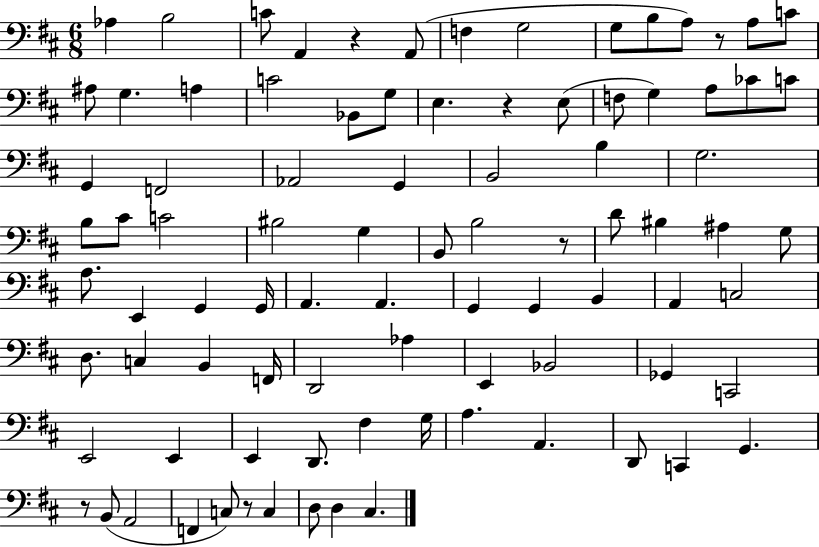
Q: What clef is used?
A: bass